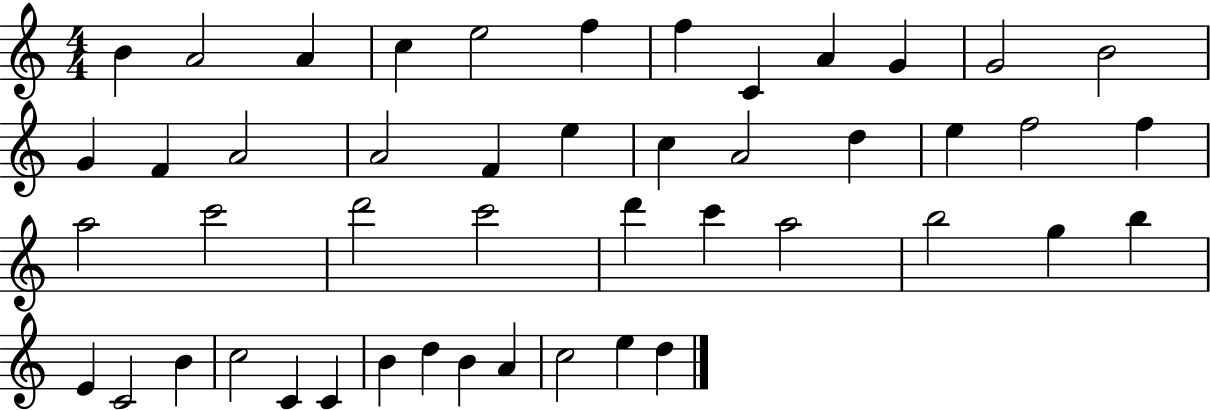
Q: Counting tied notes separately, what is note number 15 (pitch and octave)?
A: A4